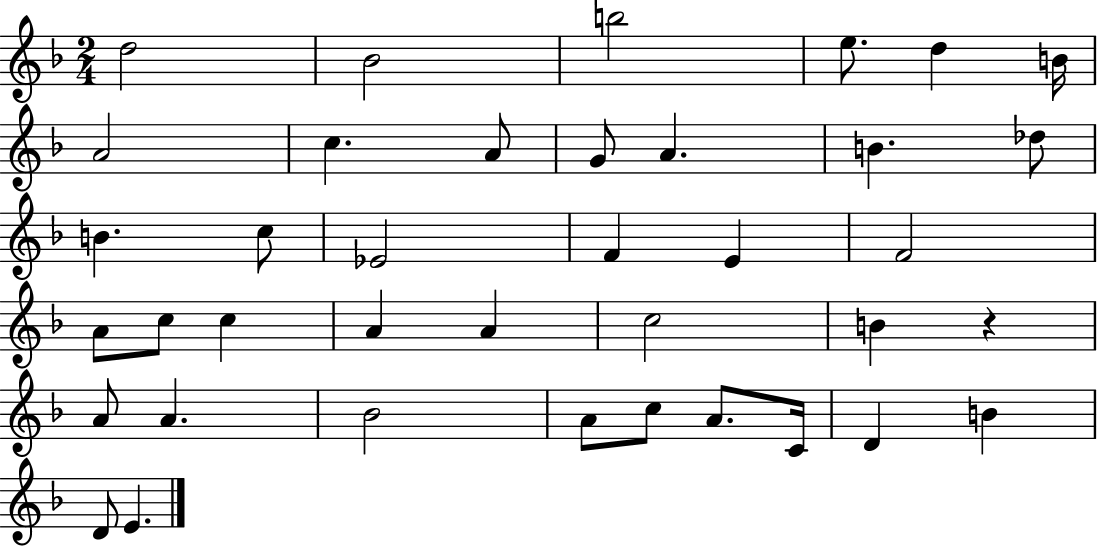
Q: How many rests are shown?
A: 1